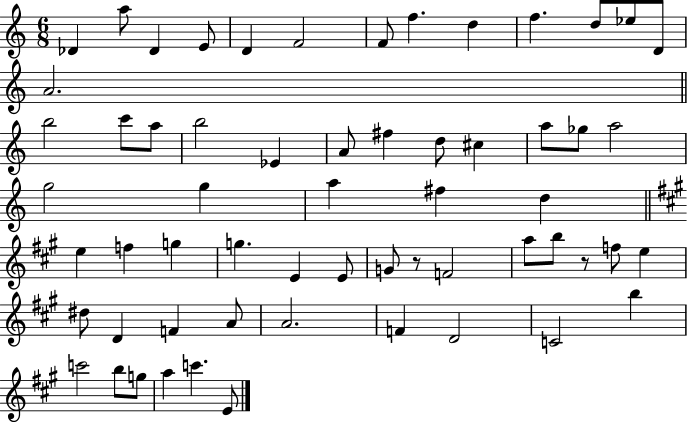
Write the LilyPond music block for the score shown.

{
  \clef treble
  \numericTimeSignature
  \time 6/8
  \key c \major
  des'4 a''8 des'4 e'8 | d'4 f'2 | f'8 f''4. d''4 | f''4. d''8 ees''8 d'8 | \break a'2. | \bar "||" \break \key c \major b''2 c'''8 a''8 | b''2 ees'4 | a'8 fis''4 d''8 cis''4 | a''8 ges''8 a''2 | \break g''2 g''4 | a''4 fis''4 d''4 | \bar "||" \break \key a \major e''4 f''4 g''4 | g''4. e'4 e'8 | g'8 r8 f'2 | a''8 b''8 r8 f''8 e''4 | \break dis''8 d'4 f'4 a'8 | a'2. | f'4 d'2 | c'2 b''4 | \break c'''2 b''8 g''8 | a''4 c'''4. e'8 | \bar "|."
}